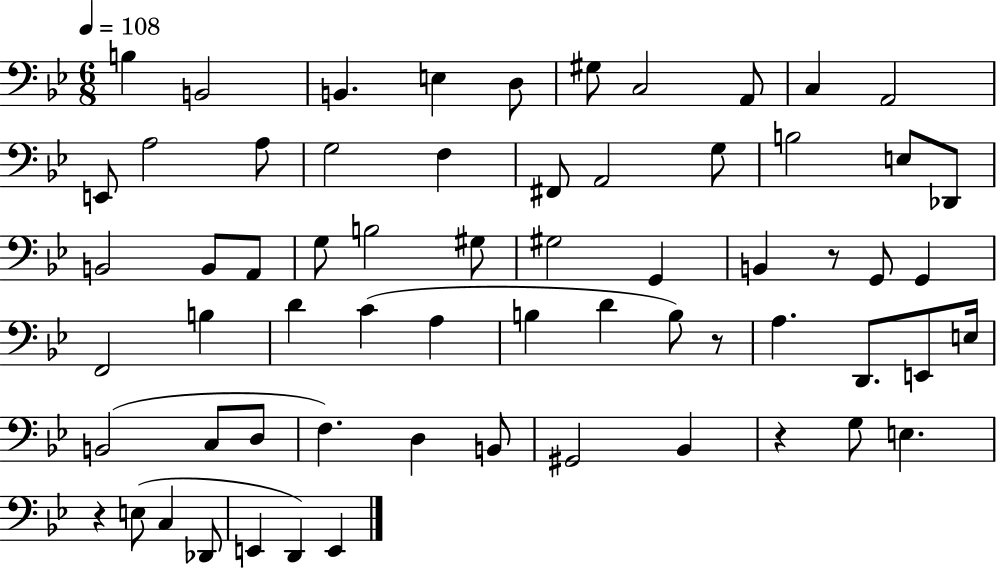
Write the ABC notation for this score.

X:1
T:
M:6/8
L:1/8
Q:1/4=108
K:Bb clef=bass
=B,2 =B,,4 | =B,,3 =E,2 D, | ^G, C,4 A,, | C,2 A,,4 |
=E,, A,4 A, | G,4 F,2 | ^F,, A,,4 G, | =B,4 =E, _D,, |
=B,,4 =B,, A,, | G, =B,4 ^G, | ^G,4 =G,,2 | =B,,2 z G,, G,,2 |
F,,4 =B,2 | D2 (C2 A,2 | =B,2 D2 =B,) z | A,3 D,,3/2 =E,, =E,/2 |
(=B,,4 C, D, | F,3) D,2 =B,, | ^G,,4 B,,2 | z2 G, =E,3 |
z2 (=E, C,2 _D,, | =E,,2 D,,2) =E,,2 |]